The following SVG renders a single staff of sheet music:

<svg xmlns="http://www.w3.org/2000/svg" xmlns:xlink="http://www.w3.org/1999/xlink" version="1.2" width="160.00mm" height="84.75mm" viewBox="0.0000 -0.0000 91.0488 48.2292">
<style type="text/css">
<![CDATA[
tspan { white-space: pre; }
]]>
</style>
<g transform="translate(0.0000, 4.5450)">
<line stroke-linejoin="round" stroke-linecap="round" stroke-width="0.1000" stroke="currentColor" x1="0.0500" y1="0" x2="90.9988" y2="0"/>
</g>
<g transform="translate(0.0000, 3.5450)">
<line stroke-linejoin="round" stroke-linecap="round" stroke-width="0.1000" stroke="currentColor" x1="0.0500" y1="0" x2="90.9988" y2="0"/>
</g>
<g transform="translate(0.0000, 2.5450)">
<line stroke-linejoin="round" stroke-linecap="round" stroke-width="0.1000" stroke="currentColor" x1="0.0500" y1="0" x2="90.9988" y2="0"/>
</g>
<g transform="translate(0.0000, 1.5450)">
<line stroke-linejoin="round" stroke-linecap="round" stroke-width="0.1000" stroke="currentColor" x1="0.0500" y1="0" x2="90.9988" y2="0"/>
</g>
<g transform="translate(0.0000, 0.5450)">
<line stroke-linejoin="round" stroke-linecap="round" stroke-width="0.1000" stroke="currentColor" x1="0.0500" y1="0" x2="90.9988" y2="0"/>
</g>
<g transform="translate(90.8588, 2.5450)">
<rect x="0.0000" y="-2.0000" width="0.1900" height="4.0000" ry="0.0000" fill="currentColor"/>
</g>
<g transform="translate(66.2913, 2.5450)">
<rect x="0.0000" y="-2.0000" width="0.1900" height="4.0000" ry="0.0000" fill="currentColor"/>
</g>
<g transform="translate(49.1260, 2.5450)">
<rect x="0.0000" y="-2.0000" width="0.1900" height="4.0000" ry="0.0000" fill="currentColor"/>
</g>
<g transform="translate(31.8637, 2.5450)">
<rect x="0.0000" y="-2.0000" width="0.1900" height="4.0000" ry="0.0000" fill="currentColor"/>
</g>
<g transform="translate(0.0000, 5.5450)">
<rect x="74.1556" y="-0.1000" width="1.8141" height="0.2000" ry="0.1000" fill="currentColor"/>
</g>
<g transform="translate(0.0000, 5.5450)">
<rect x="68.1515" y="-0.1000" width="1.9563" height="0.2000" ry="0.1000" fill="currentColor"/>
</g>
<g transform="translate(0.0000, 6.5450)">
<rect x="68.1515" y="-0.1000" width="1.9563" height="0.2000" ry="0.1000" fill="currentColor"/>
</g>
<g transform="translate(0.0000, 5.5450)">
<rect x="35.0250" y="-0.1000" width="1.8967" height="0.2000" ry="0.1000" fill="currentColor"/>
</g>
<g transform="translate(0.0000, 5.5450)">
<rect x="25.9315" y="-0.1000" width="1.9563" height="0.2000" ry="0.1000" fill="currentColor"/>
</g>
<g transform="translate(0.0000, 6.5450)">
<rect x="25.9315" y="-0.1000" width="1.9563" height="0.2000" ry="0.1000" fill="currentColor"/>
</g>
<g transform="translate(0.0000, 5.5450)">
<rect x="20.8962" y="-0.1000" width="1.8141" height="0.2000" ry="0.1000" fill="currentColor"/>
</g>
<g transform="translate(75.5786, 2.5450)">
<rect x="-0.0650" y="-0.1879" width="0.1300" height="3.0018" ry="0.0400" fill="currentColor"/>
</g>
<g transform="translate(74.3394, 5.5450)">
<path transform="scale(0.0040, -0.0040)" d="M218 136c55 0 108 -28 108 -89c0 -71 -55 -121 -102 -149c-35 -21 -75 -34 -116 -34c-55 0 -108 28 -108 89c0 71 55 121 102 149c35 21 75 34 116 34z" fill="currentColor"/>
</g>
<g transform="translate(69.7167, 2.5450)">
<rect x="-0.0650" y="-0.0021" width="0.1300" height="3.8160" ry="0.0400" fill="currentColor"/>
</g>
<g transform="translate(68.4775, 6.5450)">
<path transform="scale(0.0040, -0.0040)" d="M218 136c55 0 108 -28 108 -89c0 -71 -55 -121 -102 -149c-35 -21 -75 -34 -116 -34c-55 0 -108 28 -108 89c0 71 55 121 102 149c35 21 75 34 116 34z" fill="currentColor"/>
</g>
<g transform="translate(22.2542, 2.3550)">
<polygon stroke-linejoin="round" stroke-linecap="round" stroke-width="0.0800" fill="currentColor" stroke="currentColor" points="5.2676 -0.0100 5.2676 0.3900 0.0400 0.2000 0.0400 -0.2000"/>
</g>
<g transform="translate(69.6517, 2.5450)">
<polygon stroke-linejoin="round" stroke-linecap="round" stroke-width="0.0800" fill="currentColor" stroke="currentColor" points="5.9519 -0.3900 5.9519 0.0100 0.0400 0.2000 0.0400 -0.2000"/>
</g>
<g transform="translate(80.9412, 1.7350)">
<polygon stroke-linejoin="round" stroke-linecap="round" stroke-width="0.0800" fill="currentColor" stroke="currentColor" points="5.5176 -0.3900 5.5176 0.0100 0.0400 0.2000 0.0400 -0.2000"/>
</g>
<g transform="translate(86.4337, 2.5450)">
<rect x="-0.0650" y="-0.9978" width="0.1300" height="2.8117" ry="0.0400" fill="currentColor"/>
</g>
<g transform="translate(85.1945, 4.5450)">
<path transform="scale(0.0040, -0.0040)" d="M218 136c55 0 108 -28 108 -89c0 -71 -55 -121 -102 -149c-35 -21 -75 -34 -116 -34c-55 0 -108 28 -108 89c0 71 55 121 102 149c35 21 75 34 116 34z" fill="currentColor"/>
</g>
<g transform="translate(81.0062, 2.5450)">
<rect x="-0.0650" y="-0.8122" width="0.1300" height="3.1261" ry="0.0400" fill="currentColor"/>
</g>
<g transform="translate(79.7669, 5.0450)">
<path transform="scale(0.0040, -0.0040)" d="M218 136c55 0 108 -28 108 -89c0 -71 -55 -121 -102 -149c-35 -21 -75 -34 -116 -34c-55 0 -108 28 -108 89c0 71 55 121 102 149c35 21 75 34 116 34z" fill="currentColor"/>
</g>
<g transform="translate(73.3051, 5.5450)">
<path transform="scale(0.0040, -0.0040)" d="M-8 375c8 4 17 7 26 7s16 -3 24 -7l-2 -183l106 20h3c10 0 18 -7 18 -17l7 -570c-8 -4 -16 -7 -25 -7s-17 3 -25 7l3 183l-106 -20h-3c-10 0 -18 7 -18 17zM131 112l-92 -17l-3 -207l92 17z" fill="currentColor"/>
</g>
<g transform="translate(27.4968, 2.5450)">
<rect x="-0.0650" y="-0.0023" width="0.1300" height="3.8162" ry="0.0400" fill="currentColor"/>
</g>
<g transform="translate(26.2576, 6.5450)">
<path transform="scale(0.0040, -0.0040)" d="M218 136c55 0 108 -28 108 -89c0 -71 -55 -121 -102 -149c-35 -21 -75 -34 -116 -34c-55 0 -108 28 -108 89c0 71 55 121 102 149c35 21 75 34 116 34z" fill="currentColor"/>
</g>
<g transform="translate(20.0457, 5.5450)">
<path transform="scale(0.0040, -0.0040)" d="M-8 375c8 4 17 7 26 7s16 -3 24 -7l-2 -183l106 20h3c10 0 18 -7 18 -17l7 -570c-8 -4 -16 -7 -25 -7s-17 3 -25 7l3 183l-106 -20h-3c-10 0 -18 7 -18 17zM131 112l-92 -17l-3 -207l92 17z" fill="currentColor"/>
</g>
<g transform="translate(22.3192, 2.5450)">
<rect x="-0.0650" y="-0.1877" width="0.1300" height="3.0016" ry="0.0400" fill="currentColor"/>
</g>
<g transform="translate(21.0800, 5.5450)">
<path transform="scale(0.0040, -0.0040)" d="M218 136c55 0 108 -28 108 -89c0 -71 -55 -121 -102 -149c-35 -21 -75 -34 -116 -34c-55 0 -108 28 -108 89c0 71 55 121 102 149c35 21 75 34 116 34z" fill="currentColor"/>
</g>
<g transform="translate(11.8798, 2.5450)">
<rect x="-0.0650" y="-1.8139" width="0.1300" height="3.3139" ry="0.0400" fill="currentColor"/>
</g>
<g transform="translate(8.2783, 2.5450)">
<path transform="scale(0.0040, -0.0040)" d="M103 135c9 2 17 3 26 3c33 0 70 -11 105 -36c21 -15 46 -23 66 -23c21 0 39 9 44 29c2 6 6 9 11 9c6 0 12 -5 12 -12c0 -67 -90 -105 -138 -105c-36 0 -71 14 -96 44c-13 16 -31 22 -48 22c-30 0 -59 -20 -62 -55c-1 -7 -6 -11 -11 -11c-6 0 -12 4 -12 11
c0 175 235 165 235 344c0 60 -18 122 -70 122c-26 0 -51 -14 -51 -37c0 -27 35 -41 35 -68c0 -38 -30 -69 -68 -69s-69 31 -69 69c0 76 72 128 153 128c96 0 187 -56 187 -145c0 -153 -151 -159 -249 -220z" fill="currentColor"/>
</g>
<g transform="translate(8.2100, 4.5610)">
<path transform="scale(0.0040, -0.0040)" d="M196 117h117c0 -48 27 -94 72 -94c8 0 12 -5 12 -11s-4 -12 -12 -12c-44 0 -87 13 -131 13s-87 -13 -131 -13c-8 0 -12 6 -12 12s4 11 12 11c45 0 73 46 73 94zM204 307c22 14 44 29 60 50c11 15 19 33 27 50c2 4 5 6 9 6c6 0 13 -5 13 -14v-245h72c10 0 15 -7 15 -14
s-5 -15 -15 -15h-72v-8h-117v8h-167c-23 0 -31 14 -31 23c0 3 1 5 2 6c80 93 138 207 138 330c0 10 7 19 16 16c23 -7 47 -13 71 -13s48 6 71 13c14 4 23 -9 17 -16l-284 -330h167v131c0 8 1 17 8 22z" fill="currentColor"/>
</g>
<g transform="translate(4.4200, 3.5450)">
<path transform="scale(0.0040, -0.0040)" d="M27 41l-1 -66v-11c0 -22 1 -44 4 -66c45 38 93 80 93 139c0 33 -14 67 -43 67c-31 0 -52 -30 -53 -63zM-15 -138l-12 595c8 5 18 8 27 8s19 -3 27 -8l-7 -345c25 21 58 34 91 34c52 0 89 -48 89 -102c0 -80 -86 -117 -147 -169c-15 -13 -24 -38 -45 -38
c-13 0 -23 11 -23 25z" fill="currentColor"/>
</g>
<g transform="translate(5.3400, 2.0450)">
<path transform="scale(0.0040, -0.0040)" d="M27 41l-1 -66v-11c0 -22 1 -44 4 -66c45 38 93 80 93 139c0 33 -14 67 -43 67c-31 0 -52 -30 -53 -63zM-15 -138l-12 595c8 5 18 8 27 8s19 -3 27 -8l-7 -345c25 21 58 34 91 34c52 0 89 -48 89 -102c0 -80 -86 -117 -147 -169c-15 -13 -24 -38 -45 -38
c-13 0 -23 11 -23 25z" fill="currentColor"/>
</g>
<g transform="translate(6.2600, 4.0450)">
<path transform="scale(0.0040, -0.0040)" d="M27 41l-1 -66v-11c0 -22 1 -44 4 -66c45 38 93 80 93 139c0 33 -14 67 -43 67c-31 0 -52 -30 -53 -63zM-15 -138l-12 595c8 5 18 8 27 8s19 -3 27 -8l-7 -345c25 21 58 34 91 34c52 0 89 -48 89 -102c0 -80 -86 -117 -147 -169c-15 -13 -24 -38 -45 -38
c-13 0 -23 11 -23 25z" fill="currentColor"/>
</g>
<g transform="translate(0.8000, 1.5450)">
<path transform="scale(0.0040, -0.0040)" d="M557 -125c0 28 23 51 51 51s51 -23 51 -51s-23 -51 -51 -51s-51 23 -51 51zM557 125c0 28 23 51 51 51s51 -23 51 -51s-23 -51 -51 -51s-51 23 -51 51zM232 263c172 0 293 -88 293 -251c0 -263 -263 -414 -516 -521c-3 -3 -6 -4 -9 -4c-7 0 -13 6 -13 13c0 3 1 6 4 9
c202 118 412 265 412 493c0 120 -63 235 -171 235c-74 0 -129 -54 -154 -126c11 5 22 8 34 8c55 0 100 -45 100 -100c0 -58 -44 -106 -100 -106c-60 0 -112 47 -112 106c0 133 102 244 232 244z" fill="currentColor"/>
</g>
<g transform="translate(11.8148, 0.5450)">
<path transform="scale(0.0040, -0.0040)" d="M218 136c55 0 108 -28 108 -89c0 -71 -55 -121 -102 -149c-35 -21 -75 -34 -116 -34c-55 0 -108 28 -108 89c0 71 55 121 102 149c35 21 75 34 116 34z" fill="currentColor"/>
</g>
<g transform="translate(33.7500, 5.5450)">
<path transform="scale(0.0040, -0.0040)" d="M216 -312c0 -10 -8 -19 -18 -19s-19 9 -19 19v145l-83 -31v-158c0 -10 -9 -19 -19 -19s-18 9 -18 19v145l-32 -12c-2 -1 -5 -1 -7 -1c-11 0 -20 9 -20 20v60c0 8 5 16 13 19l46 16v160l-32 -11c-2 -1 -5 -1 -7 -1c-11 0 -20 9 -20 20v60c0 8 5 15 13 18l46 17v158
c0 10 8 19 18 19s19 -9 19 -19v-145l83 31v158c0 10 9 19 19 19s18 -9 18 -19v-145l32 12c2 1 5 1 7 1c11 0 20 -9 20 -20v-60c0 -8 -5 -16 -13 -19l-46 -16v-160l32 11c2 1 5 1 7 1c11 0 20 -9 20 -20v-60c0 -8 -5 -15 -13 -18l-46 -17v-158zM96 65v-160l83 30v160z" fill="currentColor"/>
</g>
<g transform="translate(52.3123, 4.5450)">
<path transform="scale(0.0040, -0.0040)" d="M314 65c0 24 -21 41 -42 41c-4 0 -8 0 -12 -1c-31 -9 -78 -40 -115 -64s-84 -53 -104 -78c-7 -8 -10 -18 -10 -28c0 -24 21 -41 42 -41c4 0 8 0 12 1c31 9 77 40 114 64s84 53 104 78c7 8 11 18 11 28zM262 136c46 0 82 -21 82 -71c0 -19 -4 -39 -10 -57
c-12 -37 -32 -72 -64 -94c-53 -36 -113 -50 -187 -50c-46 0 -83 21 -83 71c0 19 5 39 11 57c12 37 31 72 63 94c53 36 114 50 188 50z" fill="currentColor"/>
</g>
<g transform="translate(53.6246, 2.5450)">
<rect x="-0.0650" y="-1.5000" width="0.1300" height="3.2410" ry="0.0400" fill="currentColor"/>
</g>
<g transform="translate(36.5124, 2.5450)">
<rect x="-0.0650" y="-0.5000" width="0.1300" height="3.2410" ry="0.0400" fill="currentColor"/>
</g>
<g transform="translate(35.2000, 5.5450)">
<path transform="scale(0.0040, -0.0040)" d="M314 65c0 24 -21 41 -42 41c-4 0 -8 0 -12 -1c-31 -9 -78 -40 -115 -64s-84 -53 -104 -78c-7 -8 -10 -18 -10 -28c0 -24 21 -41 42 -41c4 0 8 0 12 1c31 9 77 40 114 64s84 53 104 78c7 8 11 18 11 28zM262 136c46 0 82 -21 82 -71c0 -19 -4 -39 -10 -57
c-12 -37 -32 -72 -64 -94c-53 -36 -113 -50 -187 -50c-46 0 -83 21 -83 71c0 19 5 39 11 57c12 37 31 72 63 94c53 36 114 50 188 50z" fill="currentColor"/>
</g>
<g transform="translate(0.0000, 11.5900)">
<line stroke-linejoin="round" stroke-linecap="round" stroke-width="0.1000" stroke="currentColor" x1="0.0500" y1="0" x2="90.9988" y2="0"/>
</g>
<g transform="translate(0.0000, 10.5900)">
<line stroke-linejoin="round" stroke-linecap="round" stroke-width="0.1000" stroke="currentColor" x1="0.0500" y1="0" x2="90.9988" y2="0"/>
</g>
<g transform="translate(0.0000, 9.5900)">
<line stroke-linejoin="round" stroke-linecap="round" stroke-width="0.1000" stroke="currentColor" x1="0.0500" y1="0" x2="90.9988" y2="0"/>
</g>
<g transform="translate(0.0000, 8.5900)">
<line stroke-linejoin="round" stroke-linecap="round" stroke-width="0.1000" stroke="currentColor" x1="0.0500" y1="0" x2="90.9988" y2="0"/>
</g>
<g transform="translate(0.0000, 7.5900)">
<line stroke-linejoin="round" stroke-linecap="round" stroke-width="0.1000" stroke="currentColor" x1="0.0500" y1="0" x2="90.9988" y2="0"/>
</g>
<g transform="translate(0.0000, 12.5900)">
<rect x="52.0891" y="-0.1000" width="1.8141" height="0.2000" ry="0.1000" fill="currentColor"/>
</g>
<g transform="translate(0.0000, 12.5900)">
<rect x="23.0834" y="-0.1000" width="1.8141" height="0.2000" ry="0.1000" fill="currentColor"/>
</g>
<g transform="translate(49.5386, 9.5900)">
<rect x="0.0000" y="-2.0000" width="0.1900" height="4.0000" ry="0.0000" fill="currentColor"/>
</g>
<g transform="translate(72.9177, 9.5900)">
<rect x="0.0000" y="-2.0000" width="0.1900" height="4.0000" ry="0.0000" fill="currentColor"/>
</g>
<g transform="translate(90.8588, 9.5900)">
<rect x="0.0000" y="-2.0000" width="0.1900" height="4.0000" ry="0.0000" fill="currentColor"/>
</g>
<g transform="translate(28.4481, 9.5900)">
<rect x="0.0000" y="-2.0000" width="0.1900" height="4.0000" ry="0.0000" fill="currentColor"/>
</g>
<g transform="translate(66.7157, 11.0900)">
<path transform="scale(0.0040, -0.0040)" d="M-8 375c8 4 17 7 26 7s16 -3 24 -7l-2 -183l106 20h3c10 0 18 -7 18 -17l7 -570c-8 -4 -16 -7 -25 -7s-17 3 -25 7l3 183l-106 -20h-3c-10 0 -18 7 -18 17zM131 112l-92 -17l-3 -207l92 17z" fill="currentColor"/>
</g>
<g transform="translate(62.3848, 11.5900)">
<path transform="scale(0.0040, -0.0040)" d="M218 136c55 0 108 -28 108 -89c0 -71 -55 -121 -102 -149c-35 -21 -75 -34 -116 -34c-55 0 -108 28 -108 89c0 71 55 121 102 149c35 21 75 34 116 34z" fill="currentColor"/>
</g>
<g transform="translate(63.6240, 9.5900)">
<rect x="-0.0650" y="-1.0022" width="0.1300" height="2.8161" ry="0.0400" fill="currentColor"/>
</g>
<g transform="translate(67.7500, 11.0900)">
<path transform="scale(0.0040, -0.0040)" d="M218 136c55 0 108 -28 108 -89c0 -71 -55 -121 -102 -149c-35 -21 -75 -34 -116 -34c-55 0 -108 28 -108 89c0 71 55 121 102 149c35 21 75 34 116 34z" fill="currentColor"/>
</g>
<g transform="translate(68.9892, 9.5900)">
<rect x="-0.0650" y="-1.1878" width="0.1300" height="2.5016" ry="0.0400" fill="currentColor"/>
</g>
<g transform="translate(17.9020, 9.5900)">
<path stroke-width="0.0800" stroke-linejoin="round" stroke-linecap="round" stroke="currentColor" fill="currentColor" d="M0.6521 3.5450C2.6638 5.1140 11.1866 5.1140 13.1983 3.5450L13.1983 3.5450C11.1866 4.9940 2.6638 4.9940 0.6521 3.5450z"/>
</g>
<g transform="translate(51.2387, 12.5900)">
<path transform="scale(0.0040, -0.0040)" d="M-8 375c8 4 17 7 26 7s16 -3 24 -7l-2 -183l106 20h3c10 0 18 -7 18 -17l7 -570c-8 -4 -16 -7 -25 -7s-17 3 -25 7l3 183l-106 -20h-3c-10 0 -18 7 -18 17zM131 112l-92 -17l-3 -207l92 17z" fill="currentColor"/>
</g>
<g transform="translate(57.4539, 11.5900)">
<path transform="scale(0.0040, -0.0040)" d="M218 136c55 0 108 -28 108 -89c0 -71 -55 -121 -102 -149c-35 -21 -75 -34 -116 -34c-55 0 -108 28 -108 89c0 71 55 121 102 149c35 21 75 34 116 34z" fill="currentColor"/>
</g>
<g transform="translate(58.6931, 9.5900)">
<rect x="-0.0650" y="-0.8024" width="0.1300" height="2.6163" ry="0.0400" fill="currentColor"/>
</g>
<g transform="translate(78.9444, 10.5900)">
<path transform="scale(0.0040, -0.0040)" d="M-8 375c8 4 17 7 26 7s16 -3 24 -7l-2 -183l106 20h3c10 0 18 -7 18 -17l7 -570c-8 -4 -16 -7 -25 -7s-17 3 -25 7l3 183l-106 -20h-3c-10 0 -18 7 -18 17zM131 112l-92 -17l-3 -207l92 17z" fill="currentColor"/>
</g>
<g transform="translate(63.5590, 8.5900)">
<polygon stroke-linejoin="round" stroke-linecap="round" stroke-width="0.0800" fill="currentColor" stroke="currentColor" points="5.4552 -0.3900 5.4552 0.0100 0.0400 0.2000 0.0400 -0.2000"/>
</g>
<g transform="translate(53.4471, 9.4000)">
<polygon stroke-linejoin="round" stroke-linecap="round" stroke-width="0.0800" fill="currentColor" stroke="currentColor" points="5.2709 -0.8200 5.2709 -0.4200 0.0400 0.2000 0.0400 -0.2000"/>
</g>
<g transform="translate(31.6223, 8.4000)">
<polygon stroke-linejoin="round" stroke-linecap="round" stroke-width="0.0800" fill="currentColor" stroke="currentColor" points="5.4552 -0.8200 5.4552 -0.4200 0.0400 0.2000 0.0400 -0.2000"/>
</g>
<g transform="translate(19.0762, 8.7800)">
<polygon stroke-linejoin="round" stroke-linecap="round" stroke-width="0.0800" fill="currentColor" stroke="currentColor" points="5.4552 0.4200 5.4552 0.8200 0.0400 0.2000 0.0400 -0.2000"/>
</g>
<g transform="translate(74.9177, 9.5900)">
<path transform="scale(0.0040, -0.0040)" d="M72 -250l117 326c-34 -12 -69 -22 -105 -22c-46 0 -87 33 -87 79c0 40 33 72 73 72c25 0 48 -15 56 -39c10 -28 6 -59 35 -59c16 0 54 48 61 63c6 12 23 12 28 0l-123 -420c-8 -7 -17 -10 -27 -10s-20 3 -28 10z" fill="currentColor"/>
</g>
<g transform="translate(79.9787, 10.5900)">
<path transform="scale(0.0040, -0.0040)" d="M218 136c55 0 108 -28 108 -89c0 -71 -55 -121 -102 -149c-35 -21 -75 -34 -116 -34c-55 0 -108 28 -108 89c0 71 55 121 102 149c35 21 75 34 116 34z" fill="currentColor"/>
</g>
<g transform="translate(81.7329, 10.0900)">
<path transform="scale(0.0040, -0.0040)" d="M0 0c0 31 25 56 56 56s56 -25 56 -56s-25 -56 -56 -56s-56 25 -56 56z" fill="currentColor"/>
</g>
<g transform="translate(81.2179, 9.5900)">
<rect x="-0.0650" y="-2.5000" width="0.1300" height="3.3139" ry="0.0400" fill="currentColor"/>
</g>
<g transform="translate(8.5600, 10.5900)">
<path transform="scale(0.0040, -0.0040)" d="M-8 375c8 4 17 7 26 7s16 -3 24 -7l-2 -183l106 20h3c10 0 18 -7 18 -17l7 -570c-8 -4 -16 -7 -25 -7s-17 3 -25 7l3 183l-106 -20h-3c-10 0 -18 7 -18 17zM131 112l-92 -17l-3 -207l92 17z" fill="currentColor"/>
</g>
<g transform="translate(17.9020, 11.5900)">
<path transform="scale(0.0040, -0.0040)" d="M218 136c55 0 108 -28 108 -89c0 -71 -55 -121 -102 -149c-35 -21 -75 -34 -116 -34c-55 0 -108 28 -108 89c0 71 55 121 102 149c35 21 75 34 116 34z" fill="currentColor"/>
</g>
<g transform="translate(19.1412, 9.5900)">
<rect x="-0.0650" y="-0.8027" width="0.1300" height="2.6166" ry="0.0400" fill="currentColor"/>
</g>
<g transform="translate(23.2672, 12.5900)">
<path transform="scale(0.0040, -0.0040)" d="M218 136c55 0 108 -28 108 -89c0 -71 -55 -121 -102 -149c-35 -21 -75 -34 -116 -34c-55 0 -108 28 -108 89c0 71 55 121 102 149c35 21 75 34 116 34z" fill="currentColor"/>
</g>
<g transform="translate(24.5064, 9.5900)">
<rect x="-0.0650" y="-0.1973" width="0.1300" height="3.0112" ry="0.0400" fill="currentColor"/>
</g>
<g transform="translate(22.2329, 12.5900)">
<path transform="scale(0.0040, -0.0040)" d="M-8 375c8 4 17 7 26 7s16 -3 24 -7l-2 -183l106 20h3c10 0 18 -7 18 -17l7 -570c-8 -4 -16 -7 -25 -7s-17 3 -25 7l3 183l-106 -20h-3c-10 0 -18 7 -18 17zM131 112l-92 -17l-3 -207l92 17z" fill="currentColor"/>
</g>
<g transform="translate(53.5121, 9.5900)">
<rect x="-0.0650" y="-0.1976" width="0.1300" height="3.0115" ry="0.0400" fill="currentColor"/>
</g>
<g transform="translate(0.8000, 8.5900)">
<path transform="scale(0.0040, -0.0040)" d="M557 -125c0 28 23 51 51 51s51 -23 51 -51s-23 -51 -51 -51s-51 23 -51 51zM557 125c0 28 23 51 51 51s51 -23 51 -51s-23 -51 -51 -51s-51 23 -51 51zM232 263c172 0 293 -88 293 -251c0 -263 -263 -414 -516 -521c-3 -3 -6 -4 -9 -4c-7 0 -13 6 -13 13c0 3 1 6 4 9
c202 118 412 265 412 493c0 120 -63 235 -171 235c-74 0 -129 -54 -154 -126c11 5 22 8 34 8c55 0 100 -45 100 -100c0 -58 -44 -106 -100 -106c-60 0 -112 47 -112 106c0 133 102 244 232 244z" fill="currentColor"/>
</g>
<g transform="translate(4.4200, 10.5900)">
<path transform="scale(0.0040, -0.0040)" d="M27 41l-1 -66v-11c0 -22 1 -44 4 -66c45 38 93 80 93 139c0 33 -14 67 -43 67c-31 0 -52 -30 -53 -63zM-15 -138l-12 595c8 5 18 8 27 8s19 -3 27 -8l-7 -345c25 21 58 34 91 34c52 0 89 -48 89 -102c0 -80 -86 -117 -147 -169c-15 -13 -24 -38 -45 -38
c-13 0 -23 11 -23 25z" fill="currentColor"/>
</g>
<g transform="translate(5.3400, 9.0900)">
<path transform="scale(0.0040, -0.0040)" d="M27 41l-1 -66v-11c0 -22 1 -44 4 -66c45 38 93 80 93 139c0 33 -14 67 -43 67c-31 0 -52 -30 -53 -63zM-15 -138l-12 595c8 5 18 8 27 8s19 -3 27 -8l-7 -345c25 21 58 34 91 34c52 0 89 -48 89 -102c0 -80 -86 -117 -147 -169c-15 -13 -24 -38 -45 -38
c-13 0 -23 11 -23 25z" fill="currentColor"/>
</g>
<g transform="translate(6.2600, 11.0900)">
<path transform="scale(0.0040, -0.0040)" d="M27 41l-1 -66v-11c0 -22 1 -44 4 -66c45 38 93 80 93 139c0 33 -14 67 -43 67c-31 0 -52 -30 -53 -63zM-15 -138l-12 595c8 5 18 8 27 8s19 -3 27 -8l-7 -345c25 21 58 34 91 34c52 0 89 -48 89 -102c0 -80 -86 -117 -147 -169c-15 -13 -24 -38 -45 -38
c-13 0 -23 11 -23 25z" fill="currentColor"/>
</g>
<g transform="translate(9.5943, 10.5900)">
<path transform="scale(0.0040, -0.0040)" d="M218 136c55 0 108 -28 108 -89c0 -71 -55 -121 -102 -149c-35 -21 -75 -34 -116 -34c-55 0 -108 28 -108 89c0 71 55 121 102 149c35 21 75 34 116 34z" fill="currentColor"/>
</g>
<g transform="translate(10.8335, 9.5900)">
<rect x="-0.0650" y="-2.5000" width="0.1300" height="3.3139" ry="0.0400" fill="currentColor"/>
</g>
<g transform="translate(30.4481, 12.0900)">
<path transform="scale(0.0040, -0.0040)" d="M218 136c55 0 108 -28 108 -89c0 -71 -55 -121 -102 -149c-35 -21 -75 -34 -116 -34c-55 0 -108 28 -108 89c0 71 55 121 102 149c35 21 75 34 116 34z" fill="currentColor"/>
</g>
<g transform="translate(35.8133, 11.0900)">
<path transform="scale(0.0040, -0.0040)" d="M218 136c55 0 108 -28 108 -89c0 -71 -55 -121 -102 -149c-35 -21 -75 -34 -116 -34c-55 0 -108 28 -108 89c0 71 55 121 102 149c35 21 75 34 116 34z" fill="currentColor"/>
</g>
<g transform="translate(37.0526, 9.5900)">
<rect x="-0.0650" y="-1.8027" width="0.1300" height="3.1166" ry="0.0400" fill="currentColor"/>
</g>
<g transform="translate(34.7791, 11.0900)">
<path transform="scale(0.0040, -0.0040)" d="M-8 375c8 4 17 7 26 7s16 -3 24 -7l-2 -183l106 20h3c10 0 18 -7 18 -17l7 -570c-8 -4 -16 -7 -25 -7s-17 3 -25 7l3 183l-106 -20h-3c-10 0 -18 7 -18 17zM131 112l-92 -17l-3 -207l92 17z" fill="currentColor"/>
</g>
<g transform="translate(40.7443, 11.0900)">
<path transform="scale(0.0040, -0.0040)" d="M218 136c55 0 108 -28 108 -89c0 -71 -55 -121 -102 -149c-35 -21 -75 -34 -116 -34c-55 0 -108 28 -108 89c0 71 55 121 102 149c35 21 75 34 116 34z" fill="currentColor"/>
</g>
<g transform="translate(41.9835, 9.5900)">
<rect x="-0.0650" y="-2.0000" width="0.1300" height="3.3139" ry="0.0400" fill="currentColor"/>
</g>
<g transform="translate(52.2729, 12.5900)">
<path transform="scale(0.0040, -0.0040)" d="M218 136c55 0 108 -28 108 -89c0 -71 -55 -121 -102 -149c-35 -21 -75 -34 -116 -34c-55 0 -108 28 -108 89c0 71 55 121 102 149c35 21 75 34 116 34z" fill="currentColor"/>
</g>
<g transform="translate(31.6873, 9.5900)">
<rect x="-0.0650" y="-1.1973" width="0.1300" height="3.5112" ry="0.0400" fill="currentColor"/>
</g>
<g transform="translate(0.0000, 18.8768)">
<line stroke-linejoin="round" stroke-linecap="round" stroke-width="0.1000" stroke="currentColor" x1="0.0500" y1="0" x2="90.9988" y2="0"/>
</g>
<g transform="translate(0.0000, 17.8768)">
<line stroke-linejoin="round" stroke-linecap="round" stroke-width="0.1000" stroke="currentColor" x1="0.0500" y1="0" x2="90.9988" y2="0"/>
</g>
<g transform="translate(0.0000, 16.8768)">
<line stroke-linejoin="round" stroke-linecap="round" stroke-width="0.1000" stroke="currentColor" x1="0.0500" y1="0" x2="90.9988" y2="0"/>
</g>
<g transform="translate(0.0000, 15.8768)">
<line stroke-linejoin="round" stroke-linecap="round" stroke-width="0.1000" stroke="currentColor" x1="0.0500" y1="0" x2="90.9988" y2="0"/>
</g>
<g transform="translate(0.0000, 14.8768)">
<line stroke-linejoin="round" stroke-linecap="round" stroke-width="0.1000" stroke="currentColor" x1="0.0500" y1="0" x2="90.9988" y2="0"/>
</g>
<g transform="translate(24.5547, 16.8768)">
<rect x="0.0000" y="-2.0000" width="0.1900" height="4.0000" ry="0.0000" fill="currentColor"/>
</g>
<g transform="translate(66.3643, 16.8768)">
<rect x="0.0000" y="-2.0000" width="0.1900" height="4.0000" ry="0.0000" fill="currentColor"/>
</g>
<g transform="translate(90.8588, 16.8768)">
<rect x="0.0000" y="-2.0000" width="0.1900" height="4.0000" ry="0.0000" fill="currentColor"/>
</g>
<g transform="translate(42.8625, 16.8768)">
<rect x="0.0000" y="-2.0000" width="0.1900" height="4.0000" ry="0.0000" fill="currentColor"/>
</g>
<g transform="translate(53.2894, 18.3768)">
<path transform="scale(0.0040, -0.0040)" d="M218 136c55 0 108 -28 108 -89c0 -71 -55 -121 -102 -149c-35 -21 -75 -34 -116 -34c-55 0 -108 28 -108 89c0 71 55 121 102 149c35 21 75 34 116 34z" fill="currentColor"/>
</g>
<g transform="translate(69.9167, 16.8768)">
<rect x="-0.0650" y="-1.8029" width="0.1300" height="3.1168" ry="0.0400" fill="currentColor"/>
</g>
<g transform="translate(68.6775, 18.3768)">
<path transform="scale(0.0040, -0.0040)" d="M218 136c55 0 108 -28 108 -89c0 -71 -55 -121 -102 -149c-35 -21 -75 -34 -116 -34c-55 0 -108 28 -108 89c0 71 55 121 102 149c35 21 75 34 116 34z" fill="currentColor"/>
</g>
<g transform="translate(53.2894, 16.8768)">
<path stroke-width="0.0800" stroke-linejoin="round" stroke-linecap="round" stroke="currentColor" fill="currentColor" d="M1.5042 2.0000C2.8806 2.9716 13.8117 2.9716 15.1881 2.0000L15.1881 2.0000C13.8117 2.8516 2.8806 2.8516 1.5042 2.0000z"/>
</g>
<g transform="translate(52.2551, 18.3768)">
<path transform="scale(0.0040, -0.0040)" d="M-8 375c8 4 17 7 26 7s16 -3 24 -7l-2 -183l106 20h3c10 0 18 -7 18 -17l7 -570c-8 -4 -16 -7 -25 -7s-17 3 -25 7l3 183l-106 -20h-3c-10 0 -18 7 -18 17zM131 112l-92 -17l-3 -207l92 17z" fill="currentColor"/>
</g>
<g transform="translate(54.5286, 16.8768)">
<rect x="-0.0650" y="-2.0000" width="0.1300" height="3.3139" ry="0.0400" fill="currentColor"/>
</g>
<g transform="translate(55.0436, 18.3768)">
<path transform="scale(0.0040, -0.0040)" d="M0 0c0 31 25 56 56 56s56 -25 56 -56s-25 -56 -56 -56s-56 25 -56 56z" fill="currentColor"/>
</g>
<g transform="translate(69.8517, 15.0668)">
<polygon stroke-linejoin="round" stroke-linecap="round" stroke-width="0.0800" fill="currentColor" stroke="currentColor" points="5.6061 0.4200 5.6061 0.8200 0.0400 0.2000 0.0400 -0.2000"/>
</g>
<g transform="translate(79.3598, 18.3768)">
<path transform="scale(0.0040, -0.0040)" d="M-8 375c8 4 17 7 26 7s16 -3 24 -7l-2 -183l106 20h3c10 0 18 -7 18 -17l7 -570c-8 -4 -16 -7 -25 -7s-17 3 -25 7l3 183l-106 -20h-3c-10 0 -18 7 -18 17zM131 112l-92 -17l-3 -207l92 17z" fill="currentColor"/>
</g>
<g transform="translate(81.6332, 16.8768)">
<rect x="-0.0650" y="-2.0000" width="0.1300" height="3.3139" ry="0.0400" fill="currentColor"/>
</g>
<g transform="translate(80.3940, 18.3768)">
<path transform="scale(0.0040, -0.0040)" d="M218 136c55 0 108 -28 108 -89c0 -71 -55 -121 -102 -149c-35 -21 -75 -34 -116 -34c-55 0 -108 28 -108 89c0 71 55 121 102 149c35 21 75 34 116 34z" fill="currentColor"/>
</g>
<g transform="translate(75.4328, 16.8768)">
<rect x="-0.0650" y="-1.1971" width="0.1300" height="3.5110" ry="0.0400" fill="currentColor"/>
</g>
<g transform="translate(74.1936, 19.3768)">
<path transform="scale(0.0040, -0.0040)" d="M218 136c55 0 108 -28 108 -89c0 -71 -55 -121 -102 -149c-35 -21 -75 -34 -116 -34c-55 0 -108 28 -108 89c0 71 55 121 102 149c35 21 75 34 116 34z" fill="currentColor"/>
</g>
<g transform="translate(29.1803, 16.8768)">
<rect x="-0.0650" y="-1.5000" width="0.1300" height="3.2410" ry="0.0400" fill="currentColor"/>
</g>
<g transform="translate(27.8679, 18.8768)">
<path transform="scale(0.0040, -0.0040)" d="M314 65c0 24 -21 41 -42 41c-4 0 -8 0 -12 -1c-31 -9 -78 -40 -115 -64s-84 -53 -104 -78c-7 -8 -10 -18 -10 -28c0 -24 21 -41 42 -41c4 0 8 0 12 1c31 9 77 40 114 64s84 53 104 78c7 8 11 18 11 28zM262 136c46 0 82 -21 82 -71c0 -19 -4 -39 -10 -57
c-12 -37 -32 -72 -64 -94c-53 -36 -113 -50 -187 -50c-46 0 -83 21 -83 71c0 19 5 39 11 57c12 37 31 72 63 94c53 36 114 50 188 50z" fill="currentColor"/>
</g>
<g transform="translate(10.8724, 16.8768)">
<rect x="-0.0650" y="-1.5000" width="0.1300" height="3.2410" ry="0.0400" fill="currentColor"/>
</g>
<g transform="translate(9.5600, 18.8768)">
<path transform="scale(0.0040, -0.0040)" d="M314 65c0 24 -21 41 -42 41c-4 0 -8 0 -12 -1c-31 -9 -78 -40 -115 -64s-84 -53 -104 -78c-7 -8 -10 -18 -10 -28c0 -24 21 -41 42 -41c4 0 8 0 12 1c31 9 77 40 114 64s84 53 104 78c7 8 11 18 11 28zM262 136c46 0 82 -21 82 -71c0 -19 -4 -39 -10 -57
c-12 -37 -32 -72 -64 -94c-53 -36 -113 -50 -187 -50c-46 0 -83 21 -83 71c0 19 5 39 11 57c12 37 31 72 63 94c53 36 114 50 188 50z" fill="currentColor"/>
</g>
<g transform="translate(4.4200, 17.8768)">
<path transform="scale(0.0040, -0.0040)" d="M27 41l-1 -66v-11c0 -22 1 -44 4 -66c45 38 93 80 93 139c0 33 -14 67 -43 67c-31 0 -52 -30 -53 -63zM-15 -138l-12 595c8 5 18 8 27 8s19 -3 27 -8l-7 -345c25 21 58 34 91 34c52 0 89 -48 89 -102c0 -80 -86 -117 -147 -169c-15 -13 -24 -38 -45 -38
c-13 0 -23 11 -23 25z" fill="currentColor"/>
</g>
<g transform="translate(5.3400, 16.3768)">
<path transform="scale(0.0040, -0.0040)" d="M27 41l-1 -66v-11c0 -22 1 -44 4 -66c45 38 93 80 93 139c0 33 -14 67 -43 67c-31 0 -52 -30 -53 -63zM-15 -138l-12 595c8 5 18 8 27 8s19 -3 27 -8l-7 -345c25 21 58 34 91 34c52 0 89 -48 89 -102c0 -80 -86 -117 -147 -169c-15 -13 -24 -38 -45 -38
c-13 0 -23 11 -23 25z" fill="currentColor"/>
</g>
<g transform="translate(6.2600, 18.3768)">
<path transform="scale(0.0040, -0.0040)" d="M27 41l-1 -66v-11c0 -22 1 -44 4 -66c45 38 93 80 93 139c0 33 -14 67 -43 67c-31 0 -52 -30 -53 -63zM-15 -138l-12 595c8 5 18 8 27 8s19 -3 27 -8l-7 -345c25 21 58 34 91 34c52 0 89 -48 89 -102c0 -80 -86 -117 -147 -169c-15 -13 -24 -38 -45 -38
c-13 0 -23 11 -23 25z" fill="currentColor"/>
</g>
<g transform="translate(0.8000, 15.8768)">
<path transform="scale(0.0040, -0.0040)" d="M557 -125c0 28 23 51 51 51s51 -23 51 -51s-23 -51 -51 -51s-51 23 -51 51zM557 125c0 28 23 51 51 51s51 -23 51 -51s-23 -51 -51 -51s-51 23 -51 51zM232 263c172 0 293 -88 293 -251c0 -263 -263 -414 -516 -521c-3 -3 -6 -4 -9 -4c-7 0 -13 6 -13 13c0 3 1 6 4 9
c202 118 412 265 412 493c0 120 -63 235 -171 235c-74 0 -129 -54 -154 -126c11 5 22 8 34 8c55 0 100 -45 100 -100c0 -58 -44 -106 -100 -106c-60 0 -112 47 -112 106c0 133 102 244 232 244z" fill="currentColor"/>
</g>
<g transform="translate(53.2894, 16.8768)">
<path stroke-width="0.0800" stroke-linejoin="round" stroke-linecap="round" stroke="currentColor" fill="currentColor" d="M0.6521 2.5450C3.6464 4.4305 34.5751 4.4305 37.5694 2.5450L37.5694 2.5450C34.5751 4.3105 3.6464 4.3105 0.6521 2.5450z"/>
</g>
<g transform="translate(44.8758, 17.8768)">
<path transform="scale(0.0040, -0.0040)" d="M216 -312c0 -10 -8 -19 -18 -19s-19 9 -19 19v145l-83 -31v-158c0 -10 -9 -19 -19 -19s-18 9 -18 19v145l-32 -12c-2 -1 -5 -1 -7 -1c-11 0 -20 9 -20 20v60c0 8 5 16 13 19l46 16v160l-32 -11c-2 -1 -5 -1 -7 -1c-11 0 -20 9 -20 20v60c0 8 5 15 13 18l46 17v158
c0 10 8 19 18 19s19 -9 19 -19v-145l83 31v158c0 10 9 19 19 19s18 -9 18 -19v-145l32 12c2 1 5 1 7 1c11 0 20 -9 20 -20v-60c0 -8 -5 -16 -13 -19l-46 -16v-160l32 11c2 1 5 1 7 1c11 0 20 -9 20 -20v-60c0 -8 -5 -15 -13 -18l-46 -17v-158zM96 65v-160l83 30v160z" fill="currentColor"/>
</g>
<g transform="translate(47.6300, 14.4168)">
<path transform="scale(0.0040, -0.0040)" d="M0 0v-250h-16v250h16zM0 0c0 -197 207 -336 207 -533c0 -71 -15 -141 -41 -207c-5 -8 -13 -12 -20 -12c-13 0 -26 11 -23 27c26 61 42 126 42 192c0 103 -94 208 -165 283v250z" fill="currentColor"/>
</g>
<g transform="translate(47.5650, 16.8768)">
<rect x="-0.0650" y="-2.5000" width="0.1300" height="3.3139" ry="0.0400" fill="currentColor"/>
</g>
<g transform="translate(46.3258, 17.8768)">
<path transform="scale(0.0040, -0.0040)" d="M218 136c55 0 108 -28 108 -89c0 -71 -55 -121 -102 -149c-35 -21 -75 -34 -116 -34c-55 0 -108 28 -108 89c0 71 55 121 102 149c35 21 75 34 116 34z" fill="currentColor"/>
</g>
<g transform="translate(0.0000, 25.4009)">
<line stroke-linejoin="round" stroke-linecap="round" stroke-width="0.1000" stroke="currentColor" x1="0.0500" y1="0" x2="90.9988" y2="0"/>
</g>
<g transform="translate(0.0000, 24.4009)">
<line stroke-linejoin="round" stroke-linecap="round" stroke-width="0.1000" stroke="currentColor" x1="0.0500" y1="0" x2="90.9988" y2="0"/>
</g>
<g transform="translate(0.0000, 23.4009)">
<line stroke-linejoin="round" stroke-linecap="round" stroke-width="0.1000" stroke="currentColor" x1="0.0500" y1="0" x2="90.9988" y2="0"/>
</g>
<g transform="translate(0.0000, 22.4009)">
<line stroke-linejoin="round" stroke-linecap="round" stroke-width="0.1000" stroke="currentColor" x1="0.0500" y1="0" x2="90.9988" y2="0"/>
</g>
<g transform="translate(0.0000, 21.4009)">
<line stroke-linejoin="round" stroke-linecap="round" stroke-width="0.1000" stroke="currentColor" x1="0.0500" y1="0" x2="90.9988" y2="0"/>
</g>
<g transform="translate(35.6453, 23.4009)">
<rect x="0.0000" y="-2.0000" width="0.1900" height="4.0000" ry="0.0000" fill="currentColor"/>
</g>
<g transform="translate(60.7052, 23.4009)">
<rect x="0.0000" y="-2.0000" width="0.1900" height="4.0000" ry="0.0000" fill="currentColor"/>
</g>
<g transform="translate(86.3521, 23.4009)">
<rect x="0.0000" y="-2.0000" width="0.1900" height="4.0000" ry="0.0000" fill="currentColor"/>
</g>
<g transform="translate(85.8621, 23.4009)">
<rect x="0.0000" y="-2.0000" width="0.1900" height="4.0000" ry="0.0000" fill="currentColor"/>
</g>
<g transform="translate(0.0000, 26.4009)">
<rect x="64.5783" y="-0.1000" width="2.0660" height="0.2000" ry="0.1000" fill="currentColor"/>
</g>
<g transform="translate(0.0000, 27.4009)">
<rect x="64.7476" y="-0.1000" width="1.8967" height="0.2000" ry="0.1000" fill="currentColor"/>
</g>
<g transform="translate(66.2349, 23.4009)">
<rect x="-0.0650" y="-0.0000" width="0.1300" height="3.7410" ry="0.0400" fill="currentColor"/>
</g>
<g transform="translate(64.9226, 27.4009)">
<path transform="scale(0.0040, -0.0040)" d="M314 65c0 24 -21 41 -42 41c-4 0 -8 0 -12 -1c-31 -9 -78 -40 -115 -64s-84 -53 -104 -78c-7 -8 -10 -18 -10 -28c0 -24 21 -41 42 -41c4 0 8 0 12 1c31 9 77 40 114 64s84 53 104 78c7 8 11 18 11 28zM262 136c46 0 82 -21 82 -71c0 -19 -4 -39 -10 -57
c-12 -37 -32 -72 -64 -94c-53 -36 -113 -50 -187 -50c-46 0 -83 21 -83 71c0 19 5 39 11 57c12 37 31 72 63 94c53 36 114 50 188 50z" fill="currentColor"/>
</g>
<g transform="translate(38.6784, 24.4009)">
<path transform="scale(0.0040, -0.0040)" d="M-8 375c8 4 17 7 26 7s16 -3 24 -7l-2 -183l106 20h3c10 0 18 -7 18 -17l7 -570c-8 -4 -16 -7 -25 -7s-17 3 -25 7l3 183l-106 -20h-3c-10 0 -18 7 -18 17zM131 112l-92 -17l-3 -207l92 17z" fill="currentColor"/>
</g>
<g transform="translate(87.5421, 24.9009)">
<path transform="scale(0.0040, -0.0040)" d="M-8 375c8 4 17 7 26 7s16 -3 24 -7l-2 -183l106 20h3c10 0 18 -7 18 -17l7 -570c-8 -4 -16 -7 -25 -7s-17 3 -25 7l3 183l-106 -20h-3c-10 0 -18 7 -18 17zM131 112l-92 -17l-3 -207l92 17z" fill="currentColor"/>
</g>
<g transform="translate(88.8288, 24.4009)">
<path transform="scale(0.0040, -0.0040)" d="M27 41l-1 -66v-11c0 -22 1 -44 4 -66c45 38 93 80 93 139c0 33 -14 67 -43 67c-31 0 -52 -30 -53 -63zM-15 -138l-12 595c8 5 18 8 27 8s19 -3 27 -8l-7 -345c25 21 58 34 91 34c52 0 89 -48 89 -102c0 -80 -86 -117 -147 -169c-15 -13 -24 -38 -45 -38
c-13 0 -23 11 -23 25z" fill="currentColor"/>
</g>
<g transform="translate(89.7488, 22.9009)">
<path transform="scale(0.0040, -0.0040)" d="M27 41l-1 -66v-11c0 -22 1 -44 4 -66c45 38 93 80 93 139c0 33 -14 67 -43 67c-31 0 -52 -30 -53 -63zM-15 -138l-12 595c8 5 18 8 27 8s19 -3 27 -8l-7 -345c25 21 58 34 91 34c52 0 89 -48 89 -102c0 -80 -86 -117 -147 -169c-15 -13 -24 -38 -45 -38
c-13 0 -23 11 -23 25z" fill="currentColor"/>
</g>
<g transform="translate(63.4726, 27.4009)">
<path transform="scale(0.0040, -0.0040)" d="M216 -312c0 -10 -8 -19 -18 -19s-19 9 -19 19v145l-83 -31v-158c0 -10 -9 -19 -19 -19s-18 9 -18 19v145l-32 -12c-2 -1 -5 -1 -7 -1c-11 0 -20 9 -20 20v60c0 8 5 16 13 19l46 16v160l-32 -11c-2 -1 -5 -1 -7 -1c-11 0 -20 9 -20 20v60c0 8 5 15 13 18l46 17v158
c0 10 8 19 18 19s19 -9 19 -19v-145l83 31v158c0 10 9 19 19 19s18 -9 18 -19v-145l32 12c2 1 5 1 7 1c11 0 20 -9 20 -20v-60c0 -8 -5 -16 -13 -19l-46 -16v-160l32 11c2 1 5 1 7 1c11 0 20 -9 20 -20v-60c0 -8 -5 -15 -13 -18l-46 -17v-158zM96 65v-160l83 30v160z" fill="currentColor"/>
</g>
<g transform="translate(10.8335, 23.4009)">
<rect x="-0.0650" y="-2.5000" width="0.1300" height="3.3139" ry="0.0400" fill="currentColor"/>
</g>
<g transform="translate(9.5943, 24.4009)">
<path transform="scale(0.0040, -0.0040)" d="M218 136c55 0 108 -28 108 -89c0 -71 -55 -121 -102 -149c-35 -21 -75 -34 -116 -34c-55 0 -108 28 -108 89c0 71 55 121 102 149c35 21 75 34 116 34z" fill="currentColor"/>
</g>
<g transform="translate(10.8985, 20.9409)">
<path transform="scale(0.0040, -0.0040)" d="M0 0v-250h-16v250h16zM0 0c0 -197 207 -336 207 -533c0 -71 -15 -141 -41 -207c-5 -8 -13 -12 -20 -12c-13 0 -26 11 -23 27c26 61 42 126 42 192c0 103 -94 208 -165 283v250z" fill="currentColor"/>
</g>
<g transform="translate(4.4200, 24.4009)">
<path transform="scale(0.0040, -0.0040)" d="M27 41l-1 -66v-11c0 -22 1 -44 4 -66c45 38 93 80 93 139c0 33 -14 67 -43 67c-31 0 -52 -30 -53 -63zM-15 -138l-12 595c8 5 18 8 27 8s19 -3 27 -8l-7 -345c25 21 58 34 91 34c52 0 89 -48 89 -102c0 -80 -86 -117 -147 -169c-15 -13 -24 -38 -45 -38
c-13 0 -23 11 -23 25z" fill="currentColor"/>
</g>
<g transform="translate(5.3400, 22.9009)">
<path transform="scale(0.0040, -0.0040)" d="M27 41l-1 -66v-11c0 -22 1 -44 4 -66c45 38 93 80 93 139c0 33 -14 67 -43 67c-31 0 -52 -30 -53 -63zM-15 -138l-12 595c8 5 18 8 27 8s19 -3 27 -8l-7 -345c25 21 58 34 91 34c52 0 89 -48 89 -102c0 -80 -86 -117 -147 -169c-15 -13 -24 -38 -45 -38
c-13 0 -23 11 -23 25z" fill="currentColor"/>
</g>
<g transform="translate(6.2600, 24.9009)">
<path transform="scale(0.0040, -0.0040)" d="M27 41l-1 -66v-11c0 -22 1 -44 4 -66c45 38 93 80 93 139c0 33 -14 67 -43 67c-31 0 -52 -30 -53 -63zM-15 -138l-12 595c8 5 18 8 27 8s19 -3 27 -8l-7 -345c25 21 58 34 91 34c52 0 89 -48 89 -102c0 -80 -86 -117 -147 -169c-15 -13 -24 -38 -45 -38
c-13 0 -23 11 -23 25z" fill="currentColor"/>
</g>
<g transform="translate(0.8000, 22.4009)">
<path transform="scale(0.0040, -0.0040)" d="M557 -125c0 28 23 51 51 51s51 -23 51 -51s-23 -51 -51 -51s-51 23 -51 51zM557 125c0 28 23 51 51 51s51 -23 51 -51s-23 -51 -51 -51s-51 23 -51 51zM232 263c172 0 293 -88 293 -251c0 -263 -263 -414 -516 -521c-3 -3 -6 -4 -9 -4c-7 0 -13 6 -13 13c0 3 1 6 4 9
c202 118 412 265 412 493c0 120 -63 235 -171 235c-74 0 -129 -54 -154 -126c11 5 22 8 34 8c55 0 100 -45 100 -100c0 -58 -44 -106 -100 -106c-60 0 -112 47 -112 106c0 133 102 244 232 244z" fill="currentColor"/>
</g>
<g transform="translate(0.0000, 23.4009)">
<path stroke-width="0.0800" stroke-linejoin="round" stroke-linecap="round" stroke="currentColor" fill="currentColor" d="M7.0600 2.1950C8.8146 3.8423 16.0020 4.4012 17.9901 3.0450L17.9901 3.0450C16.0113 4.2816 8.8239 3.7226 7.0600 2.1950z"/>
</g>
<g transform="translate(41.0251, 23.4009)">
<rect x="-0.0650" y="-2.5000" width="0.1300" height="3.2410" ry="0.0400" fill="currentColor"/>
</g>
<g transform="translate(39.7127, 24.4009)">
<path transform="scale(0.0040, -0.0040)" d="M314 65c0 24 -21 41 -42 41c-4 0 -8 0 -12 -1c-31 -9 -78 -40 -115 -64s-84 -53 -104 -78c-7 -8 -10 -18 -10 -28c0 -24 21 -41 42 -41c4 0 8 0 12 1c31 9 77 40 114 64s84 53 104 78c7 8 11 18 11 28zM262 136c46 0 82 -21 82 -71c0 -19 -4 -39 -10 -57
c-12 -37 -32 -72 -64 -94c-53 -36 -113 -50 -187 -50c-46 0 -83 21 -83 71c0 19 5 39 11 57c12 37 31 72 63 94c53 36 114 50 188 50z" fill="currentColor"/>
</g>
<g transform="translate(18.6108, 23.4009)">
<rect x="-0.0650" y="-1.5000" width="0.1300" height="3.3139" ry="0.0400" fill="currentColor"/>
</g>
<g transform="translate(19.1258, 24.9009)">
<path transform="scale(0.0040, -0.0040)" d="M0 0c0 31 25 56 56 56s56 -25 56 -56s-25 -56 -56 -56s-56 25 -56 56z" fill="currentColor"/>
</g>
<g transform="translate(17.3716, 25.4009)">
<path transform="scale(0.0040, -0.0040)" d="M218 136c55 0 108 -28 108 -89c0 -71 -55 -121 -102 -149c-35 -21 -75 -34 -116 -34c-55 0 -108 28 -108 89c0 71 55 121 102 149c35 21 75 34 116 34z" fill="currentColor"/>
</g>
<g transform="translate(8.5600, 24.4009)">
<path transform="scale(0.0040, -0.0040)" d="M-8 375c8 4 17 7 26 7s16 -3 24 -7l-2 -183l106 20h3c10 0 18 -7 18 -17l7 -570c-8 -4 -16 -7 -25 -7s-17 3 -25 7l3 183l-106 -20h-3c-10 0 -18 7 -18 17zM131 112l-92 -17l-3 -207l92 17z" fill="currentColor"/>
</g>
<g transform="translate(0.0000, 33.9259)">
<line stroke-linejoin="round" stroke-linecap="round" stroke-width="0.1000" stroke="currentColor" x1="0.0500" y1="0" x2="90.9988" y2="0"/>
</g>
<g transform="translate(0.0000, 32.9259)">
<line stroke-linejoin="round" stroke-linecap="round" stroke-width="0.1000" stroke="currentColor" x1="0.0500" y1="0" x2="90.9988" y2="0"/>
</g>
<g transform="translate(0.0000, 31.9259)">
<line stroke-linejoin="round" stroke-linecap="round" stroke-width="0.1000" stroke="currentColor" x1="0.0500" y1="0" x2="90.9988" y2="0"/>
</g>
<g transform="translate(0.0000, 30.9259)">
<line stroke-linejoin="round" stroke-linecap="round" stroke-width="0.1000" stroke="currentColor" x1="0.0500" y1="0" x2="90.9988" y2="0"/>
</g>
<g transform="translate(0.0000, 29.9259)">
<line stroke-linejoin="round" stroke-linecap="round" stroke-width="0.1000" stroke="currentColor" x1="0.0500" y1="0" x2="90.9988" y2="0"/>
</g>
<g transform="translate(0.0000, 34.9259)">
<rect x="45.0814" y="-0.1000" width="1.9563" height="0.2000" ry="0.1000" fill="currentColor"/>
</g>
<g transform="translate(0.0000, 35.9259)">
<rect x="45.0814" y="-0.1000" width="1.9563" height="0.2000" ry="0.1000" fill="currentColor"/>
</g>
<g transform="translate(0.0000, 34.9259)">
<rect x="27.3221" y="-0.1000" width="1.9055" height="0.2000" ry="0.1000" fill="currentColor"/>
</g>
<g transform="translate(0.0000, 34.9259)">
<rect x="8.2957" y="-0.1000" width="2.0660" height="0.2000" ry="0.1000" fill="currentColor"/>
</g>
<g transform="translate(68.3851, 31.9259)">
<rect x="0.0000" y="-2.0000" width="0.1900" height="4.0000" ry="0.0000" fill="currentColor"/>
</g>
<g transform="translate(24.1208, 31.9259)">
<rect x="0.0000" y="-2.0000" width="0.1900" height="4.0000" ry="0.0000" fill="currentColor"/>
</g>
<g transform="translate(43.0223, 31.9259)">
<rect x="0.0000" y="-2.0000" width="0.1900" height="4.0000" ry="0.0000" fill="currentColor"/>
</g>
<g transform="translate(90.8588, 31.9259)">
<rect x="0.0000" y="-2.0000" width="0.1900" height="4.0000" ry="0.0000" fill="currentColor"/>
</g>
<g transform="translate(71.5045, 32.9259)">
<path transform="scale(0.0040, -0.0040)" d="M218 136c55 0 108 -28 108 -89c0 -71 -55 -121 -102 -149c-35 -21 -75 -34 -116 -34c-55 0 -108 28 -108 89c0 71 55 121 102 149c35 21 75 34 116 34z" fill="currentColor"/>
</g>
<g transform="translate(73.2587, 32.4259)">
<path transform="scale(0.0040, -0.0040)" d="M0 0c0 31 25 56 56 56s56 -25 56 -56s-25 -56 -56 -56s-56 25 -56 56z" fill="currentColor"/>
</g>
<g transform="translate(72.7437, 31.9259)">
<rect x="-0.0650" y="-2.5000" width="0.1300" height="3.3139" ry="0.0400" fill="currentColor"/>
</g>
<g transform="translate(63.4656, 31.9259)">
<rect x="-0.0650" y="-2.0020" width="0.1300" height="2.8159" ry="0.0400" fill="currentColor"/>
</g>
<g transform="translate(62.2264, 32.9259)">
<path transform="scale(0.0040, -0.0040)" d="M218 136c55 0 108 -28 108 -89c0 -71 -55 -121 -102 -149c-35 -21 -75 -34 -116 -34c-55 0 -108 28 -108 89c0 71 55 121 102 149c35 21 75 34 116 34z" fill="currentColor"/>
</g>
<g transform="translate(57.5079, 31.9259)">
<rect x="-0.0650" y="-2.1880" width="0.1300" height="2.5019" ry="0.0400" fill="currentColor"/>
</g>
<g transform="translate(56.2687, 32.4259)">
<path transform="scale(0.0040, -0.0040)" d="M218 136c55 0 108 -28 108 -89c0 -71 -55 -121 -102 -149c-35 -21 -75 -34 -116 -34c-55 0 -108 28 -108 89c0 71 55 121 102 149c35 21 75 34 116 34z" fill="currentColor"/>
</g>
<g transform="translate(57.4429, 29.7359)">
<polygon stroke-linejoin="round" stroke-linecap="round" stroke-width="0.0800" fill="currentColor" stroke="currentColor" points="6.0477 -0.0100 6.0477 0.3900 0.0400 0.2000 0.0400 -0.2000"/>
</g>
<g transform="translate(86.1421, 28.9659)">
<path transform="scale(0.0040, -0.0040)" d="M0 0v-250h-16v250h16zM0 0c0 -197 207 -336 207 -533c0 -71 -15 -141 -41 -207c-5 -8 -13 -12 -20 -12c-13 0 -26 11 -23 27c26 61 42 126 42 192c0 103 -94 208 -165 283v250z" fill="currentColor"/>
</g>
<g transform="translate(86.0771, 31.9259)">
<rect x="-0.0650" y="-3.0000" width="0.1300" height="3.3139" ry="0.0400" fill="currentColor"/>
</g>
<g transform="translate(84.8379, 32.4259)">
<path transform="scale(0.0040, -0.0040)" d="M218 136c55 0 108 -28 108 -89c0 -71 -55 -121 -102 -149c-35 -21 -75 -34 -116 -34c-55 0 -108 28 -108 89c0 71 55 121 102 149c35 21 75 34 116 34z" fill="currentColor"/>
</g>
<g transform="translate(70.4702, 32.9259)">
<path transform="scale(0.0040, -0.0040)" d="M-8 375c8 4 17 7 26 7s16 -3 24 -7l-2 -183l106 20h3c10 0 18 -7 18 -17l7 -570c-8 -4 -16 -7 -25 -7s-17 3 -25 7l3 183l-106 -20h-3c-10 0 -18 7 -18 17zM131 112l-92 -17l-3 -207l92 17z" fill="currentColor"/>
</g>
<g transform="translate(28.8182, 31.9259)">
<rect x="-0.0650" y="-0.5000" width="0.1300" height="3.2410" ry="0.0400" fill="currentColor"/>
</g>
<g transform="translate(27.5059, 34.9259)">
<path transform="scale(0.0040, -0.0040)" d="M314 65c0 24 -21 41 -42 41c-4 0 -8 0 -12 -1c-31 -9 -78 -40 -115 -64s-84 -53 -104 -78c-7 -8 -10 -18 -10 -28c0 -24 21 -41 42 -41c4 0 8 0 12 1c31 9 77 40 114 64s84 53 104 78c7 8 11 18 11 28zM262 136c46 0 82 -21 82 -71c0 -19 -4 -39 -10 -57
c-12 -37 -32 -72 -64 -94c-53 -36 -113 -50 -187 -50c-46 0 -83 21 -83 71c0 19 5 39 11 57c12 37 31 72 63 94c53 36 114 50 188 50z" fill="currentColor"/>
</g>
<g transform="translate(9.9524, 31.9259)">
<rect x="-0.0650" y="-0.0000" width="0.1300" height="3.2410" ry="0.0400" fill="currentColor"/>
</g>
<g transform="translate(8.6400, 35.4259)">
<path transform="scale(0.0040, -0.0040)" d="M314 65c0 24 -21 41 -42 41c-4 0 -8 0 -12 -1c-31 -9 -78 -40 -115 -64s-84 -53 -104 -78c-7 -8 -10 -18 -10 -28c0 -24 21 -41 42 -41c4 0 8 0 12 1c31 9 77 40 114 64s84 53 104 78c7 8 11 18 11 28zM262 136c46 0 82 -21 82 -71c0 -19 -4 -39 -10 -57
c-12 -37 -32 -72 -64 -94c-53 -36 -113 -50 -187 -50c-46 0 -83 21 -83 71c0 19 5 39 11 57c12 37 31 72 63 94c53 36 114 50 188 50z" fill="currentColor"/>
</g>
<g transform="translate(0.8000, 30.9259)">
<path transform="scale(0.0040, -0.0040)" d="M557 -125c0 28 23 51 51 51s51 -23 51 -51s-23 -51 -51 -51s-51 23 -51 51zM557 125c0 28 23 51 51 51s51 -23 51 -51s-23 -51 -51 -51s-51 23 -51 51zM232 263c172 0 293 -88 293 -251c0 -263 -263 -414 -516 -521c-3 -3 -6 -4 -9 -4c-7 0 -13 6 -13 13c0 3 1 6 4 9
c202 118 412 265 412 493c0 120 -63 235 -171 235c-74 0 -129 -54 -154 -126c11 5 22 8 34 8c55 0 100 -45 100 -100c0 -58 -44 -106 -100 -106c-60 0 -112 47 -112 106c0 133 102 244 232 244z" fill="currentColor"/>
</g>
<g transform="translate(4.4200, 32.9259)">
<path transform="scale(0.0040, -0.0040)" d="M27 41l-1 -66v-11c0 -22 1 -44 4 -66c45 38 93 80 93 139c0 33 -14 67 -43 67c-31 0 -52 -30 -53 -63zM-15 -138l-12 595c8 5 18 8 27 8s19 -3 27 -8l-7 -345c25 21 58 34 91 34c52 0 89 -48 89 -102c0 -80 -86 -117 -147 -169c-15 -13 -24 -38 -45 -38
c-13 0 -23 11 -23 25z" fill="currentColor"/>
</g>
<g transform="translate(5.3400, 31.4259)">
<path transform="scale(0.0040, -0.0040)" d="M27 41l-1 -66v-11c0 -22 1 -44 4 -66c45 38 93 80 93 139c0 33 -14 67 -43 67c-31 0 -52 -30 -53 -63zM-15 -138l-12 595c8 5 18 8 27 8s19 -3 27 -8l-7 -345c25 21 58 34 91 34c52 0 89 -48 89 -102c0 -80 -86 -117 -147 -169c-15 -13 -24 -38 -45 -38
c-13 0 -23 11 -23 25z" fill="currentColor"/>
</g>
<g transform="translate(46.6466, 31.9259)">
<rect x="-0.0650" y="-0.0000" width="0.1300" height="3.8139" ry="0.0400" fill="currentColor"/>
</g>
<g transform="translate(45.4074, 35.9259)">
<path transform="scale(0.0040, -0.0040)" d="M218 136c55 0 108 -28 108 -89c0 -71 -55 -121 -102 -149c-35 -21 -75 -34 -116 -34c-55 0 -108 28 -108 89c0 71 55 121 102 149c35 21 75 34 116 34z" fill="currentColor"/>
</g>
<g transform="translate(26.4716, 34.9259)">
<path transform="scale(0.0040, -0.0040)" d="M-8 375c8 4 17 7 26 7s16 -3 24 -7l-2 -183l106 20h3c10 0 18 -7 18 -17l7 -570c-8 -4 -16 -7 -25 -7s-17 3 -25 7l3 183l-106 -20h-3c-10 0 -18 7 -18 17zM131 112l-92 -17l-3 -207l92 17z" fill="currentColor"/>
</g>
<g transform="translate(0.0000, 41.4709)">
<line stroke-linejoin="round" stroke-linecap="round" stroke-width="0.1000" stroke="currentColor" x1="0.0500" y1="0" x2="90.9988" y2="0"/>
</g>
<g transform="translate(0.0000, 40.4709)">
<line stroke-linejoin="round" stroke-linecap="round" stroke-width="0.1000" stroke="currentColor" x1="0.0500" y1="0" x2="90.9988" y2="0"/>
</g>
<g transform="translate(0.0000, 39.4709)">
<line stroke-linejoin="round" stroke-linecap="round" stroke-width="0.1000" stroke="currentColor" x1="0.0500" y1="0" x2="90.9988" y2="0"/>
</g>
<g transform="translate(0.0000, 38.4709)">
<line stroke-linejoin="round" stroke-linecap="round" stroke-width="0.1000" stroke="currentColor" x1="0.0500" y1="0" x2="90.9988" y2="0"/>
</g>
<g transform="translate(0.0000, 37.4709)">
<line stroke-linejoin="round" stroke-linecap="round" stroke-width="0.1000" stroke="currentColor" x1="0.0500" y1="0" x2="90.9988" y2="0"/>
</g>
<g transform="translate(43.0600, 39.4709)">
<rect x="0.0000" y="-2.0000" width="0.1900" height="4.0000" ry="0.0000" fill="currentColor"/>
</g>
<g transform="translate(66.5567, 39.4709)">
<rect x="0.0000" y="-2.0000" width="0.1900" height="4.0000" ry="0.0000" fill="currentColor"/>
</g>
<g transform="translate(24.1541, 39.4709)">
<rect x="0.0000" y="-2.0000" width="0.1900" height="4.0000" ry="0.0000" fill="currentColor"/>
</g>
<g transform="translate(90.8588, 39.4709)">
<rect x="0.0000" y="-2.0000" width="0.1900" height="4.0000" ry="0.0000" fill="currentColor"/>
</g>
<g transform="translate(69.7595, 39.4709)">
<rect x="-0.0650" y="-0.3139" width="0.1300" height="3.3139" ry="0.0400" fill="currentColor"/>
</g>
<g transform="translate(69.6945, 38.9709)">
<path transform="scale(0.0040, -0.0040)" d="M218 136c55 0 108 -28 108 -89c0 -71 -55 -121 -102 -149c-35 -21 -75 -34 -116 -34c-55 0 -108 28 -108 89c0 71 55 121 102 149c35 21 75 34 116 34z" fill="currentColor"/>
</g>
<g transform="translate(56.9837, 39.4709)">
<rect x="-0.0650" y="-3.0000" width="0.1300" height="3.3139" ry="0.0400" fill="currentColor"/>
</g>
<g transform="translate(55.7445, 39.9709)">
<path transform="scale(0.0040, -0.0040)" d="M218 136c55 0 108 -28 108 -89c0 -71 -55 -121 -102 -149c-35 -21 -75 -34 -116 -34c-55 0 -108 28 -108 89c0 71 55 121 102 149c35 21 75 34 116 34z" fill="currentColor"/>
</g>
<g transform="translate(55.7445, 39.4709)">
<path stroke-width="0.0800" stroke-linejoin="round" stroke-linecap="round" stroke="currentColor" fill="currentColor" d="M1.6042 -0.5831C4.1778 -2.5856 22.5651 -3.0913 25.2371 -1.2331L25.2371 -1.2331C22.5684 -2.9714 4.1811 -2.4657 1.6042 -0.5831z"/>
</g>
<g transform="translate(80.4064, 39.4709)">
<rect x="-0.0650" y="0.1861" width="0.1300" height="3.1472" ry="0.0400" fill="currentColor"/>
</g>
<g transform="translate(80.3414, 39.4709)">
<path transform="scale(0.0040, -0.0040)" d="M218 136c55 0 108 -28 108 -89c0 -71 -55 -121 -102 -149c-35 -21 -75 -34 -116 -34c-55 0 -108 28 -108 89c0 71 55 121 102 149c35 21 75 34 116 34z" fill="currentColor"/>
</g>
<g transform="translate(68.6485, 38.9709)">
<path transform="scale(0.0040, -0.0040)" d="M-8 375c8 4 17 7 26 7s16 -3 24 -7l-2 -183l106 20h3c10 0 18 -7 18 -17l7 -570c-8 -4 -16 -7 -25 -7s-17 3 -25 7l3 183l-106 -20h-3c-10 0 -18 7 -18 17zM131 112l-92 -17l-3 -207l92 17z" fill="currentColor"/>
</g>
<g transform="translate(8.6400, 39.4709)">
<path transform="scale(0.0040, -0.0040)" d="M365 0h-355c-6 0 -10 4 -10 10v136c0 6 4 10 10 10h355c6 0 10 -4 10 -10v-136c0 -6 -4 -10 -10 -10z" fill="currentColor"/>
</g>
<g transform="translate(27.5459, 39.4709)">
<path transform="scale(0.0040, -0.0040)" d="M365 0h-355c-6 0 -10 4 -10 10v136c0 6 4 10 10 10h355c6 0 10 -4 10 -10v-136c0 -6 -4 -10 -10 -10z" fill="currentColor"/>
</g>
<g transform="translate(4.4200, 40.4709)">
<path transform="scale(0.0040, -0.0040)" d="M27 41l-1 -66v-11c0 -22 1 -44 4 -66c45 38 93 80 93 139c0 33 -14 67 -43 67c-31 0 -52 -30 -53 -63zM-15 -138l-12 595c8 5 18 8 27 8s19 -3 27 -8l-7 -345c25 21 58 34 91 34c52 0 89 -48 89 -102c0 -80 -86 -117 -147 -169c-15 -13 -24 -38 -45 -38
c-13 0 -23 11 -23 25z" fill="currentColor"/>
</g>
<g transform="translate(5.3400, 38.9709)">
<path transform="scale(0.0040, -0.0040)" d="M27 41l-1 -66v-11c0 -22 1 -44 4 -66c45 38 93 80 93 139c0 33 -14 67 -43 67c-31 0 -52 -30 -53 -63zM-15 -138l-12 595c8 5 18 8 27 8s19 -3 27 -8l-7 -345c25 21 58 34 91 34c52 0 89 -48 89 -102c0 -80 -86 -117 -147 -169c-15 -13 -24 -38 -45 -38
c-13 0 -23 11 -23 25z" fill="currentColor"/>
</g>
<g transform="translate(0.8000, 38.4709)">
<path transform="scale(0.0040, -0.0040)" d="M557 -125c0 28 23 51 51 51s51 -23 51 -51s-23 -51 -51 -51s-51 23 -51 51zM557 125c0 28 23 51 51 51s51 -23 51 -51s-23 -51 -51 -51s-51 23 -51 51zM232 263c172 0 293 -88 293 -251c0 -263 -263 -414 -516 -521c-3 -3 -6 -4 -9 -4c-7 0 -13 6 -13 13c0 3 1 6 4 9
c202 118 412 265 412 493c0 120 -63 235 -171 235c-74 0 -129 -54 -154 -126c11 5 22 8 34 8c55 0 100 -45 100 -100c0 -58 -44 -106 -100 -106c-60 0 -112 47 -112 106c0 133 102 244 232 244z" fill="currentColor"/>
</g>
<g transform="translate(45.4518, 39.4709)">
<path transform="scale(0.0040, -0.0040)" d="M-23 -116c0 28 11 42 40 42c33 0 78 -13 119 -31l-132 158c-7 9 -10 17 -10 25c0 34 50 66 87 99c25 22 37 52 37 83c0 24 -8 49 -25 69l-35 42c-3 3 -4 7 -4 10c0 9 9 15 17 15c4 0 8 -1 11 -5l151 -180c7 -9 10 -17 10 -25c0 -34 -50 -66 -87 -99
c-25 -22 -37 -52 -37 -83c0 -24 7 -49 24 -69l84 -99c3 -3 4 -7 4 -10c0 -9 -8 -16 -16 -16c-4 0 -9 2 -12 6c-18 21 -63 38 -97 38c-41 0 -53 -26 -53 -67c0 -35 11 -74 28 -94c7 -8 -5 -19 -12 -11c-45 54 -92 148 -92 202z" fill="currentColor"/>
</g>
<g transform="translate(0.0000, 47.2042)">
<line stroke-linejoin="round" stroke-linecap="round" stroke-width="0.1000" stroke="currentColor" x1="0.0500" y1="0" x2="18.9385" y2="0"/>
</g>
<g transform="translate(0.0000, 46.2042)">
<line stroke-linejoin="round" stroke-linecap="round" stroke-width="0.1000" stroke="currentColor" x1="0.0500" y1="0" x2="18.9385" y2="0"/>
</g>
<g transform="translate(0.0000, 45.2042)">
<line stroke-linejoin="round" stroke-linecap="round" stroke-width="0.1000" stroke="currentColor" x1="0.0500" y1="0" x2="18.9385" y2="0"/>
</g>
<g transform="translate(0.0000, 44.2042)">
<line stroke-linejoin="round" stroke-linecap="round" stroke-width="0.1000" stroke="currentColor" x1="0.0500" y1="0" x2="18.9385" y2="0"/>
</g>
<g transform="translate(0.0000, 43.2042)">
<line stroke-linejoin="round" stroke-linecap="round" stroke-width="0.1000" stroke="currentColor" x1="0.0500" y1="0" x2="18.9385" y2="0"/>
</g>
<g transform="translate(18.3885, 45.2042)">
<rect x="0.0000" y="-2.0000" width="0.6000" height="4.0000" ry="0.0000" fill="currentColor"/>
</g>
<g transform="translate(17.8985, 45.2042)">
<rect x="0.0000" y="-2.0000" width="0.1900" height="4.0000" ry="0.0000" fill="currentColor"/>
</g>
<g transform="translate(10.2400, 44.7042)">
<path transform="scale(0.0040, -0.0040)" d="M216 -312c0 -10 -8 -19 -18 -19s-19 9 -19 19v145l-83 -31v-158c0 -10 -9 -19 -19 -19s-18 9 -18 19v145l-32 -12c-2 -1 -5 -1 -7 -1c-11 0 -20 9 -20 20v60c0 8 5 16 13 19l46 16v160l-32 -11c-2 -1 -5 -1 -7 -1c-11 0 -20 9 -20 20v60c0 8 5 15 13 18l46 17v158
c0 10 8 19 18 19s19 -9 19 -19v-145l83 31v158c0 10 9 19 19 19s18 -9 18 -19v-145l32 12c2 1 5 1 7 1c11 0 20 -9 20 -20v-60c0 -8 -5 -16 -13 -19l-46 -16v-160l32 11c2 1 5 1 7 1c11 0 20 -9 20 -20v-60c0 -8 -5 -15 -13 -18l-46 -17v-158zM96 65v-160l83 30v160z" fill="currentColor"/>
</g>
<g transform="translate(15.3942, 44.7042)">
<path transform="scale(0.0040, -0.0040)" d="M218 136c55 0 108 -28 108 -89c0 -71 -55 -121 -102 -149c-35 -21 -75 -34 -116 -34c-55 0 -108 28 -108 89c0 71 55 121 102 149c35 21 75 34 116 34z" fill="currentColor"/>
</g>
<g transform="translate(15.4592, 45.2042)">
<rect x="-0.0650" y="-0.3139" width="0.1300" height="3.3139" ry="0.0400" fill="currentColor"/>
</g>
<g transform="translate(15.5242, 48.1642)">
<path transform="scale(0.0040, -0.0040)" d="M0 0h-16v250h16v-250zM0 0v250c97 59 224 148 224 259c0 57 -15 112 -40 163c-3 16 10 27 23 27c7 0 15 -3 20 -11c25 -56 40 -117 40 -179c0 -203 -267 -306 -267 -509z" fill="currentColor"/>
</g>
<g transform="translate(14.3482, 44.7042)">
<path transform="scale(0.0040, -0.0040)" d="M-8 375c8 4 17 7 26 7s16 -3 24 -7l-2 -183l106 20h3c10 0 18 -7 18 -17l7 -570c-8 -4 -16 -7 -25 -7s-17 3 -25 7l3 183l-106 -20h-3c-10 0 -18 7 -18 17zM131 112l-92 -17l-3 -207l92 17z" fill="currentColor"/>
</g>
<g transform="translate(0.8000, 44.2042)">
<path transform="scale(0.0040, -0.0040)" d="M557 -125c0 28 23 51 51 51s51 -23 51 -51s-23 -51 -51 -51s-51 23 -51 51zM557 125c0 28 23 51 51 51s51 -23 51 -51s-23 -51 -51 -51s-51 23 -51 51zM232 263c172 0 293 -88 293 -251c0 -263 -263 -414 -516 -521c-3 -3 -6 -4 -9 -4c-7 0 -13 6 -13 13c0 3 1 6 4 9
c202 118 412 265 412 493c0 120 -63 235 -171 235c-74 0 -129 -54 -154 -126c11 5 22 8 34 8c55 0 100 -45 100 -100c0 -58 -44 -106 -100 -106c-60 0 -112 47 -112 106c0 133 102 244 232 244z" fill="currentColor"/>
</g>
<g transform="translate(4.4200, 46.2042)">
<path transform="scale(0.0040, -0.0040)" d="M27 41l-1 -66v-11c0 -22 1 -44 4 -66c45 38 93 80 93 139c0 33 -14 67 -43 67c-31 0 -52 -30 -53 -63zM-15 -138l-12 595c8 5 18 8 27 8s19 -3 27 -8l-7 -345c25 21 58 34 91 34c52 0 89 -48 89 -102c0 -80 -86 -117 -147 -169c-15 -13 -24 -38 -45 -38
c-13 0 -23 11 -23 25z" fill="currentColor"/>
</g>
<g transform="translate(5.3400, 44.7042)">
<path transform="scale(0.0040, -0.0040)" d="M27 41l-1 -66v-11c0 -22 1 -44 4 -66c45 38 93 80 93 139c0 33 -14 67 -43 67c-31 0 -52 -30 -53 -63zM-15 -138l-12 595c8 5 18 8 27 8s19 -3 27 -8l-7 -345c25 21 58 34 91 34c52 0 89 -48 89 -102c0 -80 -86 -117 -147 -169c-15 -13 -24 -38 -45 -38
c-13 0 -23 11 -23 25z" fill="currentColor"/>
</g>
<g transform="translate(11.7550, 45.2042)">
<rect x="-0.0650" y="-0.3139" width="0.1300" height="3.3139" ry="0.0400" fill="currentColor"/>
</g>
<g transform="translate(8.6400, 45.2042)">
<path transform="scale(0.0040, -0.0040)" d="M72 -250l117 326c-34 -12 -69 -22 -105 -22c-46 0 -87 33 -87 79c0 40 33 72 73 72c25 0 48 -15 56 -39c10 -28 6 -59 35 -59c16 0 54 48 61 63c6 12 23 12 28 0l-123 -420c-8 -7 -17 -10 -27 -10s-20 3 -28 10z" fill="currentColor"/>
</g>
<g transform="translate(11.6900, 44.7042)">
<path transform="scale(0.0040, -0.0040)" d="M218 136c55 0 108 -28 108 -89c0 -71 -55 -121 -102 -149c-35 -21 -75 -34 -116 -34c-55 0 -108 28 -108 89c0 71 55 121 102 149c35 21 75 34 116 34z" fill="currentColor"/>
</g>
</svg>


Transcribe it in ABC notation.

X:1
T:
M:2/4
L:1/8
K:Eb clef=bass
A,2 =E,, C,, | ^E,,4 | G,,4 | C,, =E,, F,, G,, |
=B,,2 (G,, =E,, | F,,) =A,, =A,,2 | =E,, G,, G,, =A,, | z =B,,3 |
G,,4 | G,,4 | ^B,, (=A,,3- | =A,, F,, =A,,2 |
=B,, G,,3) | =B,,4 | ^C,,4 ||
K:Gm clef=bass
D,,4 | =E,,4 | C,,2 C, B,, | =B,,3 C, |
z4 | z4 | z2 (C,2 | =E,2 D,2) |
z ^E,2 =E, |]